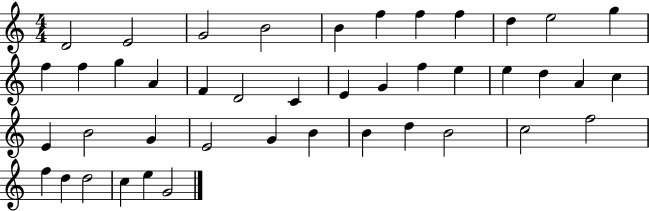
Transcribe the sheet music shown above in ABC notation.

X:1
T:
M:4/4
L:1/8
K:C
D4 E4 | G4 B4 | B2 f2 f2 f2 | d2 e4 g2 |
f2 f2 g2 A2 | F2 D4 C2 | E2 G2 f2 e2 | e2 d2 A2 c2 |
E2 B4 G2 | E4 G2 B2 | B2 d2 B4 | c4 f4 |
f2 d2 d4 | c2 e2 G4 |]